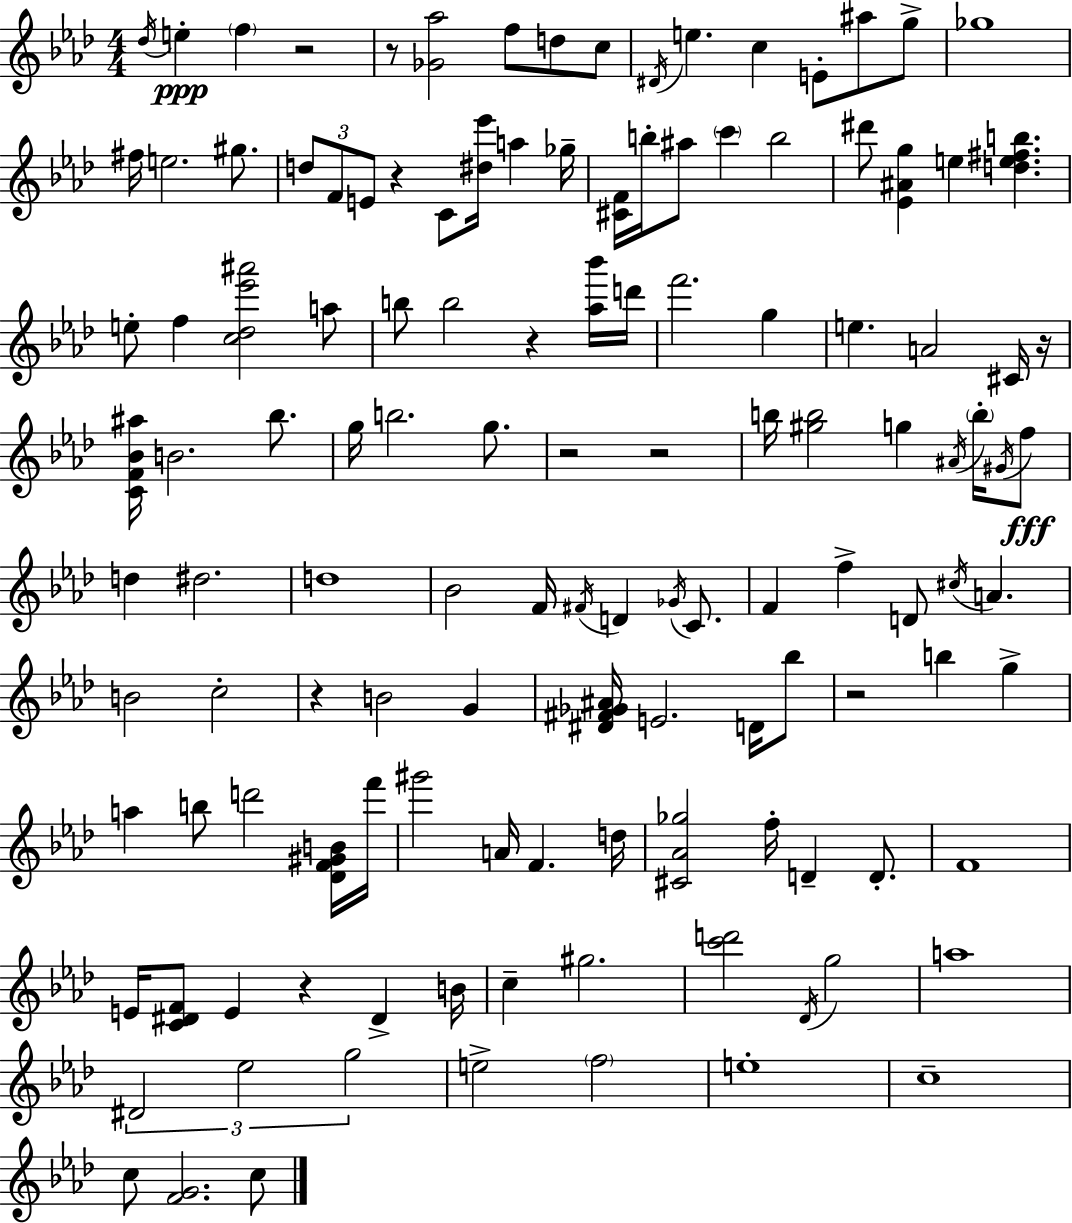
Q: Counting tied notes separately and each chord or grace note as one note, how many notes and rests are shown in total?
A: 128